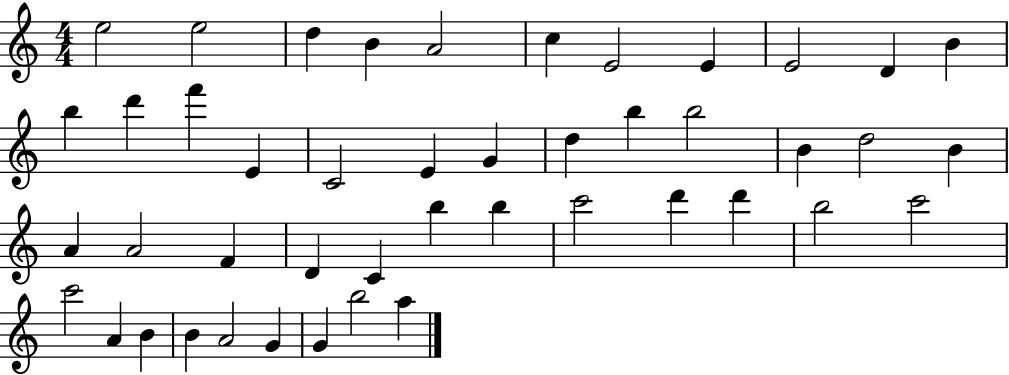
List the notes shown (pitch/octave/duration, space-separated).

E5/h E5/h D5/q B4/q A4/h C5/q E4/h E4/q E4/h D4/q B4/q B5/q D6/q F6/q E4/q C4/h E4/q G4/q D5/q B5/q B5/h B4/q D5/h B4/q A4/q A4/h F4/q D4/q C4/q B5/q B5/q C6/h D6/q D6/q B5/h C6/h C6/h A4/q B4/q B4/q A4/h G4/q G4/q B5/h A5/q